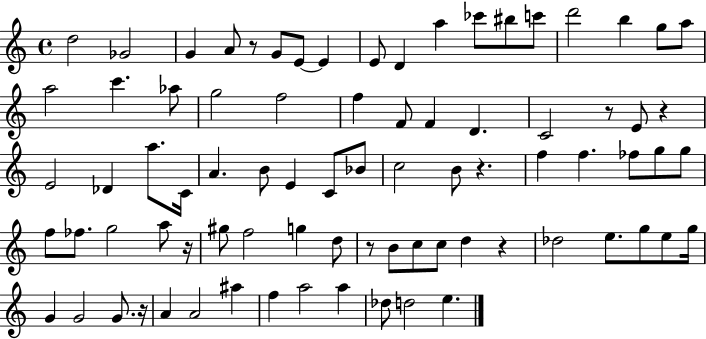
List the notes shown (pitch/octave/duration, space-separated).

D5/h Gb4/h G4/q A4/e R/e G4/e E4/e E4/q E4/e D4/q A5/q Cb6/e B#5/e C6/e D6/h B5/q G5/e A5/e A5/h C6/q. Ab5/e G5/h F5/h F5/q F4/e F4/q D4/q. C4/h R/e E4/e R/q E4/h Db4/q A5/e. C4/s A4/q. B4/e E4/q C4/e Bb4/e C5/h B4/e R/q. F5/q F5/q. Fb5/e G5/e G5/e F5/e Fb5/e. G5/h A5/e R/s G#5/e F5/h G5/q D5/e R/e B4/e C5/e C5/e D5/q R/q Db5/h E5/e. G5/e E5/e G5/s G4/q G4/h G4/e. R/s A4/q A4/h A#5/q F5/q A5/h A5/q Db5/e D5/h E5/q.